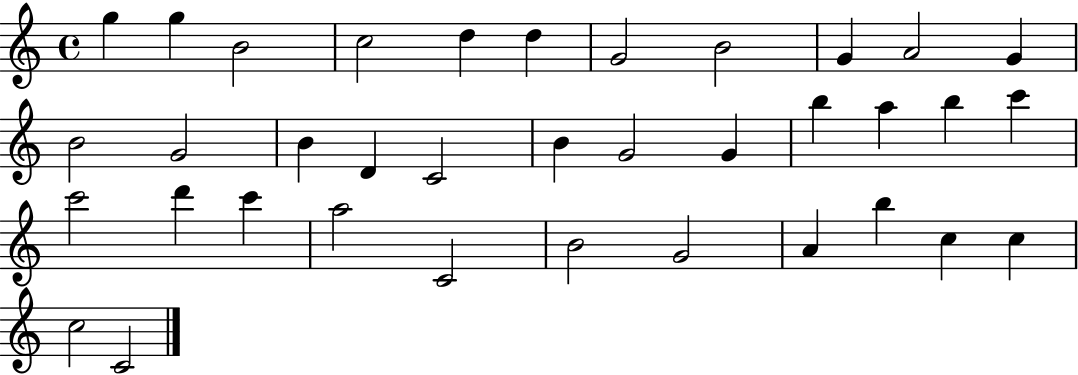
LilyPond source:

{
  \clef treble
  \time 4/4
  \defaultTimeSignature
  \key c \major
  g''4 g''4 b'2 | c''2 d''4 d''4 | g'2 b'2 | g'4 a'2 g'4 | \break b'2 g'2 | b'4 d'4 c'2 | b'4 g'2 g'4 | b''4 a''4 b''4 c'''4 | \break c'''2 d'''4 c'''4 | a''2 c'2 | b'2 g'2 | a'4 b''4 c''4 c''4 | \break c''2 c'2 | \bar "|."
}